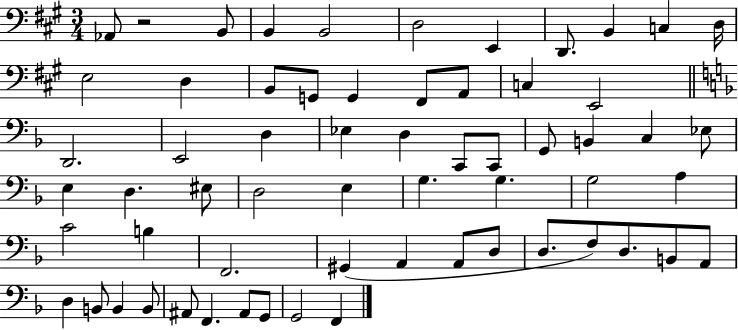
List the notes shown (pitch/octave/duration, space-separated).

Ab2/e R/h B2/e B2/q B2/h D3/h E2/q D2/e. B2/q C3/q D3/s E3/h D3/q B2/e G2/e G2/q F#2/e A2/e C3/q E2/h D2/h. E2/h D3/q Eb3/q D3/q C2/e C2/e G2/e B2/q C3/q Eb3/e E3/q D3/q. E#3/e D3/h E3/q G3/q. G3/q. G3/h A3/q C4/h B3/q F2/h. G#2/q A2/q A2/e D3/e D3/e. F3/e D3/e. B2/e A2/e D3/q B2/e B2/q B2/e A#2/e F2/q. A#2/e G2/e G2/h F2/q